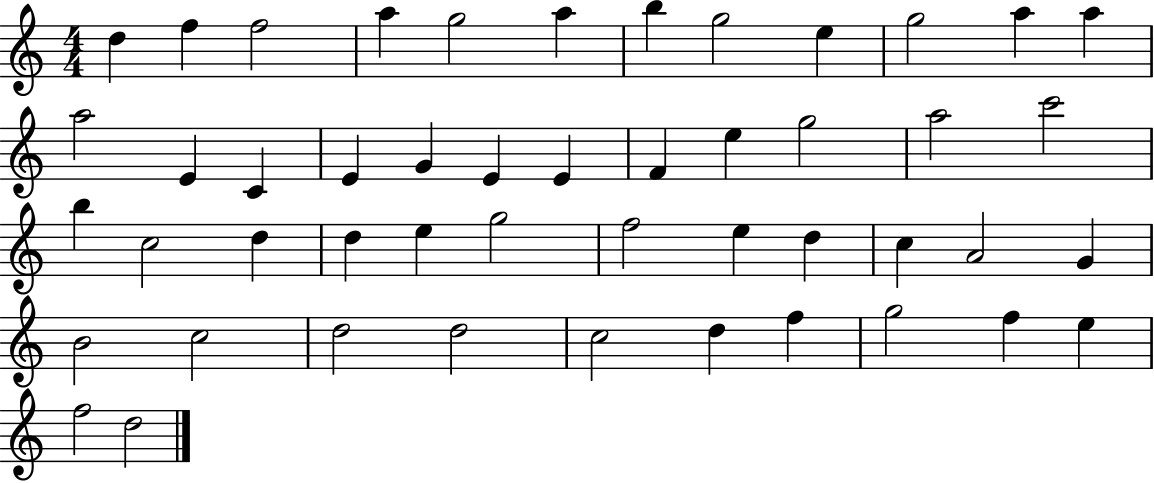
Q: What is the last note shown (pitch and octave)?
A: D5